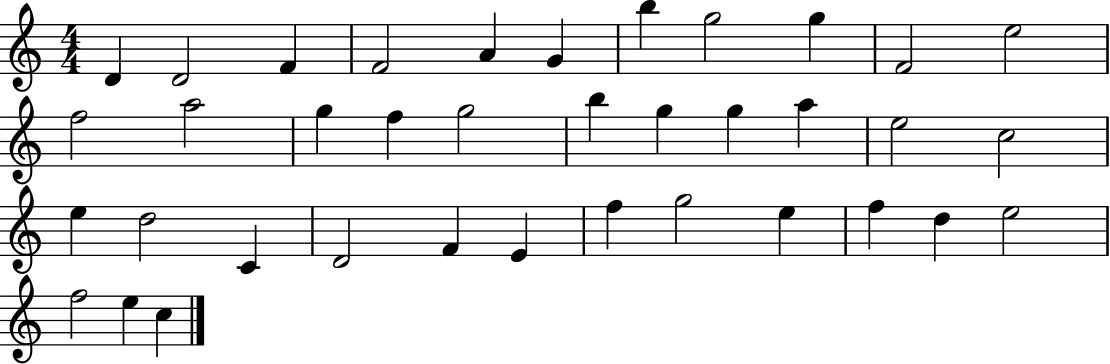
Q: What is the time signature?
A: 4/4